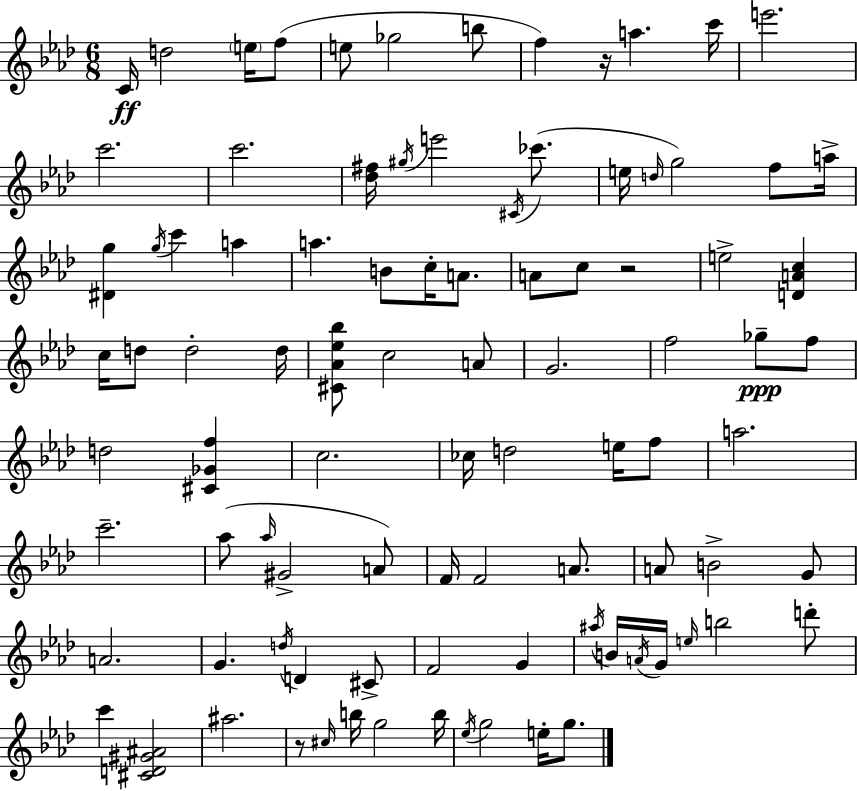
C4/s D5/h E5/s F5/e E5/e Gb5/h B5/e F5/q R/s A5/q. C6/s E6/h. C6/h. C6/h. [Db5,F#5]/s {G#5/s} E6/h {C#4/s} Cb6/e. E5/s {D5/s} G5/h F5/e A5/s [D#4,G5]/q {G5/s} C6/q A5/q A5/q. B4/e C5/s A4/e. A4/e C5/e R/h E5/h [D4,A4,C5]/q C5/s D5/e D5/h D5/s [C#4,Ab4,Eb5,Bb5]/e C5/h A4/e G4/h. F5/h Gb5/e F5/e D5/h [C#4,Gb4,F5]/q C5/h. Cb5/s D5/h E5/s F5/e A5/h. C6/h. Ab5/e {Ab5/s} G#4/h A4/e F4/s F4/h A4/e. A4/e B4/h G4/e A4/h. G4/q. {D5/s} D4/q C#4/e F4/h G4/q {A#5/s} B4/s {A4/s} G4/s {E5/s} B5/h D6/e C6/q [C#4,D4,G#4,A#4]/h A#5/h. R/e {C#5/s} B5/s G5/h B5/s {Eb5/s} G5/h E5/s G5/e.